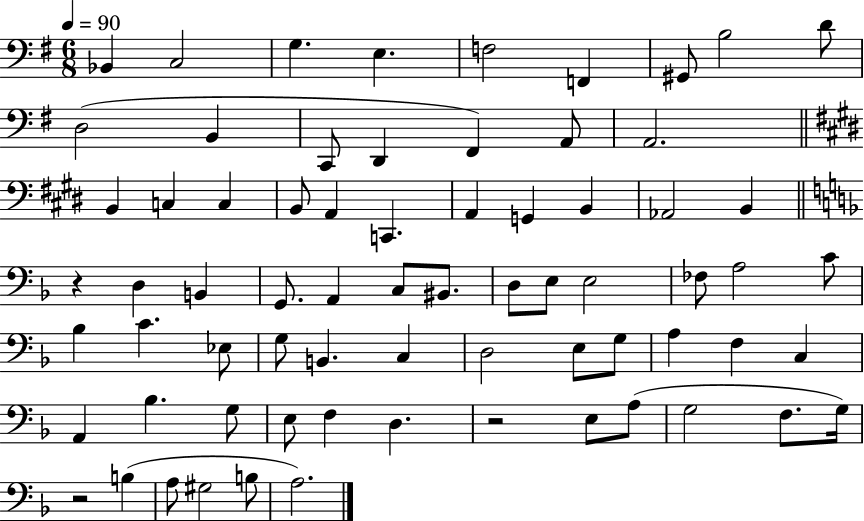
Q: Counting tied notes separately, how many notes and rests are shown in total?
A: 70